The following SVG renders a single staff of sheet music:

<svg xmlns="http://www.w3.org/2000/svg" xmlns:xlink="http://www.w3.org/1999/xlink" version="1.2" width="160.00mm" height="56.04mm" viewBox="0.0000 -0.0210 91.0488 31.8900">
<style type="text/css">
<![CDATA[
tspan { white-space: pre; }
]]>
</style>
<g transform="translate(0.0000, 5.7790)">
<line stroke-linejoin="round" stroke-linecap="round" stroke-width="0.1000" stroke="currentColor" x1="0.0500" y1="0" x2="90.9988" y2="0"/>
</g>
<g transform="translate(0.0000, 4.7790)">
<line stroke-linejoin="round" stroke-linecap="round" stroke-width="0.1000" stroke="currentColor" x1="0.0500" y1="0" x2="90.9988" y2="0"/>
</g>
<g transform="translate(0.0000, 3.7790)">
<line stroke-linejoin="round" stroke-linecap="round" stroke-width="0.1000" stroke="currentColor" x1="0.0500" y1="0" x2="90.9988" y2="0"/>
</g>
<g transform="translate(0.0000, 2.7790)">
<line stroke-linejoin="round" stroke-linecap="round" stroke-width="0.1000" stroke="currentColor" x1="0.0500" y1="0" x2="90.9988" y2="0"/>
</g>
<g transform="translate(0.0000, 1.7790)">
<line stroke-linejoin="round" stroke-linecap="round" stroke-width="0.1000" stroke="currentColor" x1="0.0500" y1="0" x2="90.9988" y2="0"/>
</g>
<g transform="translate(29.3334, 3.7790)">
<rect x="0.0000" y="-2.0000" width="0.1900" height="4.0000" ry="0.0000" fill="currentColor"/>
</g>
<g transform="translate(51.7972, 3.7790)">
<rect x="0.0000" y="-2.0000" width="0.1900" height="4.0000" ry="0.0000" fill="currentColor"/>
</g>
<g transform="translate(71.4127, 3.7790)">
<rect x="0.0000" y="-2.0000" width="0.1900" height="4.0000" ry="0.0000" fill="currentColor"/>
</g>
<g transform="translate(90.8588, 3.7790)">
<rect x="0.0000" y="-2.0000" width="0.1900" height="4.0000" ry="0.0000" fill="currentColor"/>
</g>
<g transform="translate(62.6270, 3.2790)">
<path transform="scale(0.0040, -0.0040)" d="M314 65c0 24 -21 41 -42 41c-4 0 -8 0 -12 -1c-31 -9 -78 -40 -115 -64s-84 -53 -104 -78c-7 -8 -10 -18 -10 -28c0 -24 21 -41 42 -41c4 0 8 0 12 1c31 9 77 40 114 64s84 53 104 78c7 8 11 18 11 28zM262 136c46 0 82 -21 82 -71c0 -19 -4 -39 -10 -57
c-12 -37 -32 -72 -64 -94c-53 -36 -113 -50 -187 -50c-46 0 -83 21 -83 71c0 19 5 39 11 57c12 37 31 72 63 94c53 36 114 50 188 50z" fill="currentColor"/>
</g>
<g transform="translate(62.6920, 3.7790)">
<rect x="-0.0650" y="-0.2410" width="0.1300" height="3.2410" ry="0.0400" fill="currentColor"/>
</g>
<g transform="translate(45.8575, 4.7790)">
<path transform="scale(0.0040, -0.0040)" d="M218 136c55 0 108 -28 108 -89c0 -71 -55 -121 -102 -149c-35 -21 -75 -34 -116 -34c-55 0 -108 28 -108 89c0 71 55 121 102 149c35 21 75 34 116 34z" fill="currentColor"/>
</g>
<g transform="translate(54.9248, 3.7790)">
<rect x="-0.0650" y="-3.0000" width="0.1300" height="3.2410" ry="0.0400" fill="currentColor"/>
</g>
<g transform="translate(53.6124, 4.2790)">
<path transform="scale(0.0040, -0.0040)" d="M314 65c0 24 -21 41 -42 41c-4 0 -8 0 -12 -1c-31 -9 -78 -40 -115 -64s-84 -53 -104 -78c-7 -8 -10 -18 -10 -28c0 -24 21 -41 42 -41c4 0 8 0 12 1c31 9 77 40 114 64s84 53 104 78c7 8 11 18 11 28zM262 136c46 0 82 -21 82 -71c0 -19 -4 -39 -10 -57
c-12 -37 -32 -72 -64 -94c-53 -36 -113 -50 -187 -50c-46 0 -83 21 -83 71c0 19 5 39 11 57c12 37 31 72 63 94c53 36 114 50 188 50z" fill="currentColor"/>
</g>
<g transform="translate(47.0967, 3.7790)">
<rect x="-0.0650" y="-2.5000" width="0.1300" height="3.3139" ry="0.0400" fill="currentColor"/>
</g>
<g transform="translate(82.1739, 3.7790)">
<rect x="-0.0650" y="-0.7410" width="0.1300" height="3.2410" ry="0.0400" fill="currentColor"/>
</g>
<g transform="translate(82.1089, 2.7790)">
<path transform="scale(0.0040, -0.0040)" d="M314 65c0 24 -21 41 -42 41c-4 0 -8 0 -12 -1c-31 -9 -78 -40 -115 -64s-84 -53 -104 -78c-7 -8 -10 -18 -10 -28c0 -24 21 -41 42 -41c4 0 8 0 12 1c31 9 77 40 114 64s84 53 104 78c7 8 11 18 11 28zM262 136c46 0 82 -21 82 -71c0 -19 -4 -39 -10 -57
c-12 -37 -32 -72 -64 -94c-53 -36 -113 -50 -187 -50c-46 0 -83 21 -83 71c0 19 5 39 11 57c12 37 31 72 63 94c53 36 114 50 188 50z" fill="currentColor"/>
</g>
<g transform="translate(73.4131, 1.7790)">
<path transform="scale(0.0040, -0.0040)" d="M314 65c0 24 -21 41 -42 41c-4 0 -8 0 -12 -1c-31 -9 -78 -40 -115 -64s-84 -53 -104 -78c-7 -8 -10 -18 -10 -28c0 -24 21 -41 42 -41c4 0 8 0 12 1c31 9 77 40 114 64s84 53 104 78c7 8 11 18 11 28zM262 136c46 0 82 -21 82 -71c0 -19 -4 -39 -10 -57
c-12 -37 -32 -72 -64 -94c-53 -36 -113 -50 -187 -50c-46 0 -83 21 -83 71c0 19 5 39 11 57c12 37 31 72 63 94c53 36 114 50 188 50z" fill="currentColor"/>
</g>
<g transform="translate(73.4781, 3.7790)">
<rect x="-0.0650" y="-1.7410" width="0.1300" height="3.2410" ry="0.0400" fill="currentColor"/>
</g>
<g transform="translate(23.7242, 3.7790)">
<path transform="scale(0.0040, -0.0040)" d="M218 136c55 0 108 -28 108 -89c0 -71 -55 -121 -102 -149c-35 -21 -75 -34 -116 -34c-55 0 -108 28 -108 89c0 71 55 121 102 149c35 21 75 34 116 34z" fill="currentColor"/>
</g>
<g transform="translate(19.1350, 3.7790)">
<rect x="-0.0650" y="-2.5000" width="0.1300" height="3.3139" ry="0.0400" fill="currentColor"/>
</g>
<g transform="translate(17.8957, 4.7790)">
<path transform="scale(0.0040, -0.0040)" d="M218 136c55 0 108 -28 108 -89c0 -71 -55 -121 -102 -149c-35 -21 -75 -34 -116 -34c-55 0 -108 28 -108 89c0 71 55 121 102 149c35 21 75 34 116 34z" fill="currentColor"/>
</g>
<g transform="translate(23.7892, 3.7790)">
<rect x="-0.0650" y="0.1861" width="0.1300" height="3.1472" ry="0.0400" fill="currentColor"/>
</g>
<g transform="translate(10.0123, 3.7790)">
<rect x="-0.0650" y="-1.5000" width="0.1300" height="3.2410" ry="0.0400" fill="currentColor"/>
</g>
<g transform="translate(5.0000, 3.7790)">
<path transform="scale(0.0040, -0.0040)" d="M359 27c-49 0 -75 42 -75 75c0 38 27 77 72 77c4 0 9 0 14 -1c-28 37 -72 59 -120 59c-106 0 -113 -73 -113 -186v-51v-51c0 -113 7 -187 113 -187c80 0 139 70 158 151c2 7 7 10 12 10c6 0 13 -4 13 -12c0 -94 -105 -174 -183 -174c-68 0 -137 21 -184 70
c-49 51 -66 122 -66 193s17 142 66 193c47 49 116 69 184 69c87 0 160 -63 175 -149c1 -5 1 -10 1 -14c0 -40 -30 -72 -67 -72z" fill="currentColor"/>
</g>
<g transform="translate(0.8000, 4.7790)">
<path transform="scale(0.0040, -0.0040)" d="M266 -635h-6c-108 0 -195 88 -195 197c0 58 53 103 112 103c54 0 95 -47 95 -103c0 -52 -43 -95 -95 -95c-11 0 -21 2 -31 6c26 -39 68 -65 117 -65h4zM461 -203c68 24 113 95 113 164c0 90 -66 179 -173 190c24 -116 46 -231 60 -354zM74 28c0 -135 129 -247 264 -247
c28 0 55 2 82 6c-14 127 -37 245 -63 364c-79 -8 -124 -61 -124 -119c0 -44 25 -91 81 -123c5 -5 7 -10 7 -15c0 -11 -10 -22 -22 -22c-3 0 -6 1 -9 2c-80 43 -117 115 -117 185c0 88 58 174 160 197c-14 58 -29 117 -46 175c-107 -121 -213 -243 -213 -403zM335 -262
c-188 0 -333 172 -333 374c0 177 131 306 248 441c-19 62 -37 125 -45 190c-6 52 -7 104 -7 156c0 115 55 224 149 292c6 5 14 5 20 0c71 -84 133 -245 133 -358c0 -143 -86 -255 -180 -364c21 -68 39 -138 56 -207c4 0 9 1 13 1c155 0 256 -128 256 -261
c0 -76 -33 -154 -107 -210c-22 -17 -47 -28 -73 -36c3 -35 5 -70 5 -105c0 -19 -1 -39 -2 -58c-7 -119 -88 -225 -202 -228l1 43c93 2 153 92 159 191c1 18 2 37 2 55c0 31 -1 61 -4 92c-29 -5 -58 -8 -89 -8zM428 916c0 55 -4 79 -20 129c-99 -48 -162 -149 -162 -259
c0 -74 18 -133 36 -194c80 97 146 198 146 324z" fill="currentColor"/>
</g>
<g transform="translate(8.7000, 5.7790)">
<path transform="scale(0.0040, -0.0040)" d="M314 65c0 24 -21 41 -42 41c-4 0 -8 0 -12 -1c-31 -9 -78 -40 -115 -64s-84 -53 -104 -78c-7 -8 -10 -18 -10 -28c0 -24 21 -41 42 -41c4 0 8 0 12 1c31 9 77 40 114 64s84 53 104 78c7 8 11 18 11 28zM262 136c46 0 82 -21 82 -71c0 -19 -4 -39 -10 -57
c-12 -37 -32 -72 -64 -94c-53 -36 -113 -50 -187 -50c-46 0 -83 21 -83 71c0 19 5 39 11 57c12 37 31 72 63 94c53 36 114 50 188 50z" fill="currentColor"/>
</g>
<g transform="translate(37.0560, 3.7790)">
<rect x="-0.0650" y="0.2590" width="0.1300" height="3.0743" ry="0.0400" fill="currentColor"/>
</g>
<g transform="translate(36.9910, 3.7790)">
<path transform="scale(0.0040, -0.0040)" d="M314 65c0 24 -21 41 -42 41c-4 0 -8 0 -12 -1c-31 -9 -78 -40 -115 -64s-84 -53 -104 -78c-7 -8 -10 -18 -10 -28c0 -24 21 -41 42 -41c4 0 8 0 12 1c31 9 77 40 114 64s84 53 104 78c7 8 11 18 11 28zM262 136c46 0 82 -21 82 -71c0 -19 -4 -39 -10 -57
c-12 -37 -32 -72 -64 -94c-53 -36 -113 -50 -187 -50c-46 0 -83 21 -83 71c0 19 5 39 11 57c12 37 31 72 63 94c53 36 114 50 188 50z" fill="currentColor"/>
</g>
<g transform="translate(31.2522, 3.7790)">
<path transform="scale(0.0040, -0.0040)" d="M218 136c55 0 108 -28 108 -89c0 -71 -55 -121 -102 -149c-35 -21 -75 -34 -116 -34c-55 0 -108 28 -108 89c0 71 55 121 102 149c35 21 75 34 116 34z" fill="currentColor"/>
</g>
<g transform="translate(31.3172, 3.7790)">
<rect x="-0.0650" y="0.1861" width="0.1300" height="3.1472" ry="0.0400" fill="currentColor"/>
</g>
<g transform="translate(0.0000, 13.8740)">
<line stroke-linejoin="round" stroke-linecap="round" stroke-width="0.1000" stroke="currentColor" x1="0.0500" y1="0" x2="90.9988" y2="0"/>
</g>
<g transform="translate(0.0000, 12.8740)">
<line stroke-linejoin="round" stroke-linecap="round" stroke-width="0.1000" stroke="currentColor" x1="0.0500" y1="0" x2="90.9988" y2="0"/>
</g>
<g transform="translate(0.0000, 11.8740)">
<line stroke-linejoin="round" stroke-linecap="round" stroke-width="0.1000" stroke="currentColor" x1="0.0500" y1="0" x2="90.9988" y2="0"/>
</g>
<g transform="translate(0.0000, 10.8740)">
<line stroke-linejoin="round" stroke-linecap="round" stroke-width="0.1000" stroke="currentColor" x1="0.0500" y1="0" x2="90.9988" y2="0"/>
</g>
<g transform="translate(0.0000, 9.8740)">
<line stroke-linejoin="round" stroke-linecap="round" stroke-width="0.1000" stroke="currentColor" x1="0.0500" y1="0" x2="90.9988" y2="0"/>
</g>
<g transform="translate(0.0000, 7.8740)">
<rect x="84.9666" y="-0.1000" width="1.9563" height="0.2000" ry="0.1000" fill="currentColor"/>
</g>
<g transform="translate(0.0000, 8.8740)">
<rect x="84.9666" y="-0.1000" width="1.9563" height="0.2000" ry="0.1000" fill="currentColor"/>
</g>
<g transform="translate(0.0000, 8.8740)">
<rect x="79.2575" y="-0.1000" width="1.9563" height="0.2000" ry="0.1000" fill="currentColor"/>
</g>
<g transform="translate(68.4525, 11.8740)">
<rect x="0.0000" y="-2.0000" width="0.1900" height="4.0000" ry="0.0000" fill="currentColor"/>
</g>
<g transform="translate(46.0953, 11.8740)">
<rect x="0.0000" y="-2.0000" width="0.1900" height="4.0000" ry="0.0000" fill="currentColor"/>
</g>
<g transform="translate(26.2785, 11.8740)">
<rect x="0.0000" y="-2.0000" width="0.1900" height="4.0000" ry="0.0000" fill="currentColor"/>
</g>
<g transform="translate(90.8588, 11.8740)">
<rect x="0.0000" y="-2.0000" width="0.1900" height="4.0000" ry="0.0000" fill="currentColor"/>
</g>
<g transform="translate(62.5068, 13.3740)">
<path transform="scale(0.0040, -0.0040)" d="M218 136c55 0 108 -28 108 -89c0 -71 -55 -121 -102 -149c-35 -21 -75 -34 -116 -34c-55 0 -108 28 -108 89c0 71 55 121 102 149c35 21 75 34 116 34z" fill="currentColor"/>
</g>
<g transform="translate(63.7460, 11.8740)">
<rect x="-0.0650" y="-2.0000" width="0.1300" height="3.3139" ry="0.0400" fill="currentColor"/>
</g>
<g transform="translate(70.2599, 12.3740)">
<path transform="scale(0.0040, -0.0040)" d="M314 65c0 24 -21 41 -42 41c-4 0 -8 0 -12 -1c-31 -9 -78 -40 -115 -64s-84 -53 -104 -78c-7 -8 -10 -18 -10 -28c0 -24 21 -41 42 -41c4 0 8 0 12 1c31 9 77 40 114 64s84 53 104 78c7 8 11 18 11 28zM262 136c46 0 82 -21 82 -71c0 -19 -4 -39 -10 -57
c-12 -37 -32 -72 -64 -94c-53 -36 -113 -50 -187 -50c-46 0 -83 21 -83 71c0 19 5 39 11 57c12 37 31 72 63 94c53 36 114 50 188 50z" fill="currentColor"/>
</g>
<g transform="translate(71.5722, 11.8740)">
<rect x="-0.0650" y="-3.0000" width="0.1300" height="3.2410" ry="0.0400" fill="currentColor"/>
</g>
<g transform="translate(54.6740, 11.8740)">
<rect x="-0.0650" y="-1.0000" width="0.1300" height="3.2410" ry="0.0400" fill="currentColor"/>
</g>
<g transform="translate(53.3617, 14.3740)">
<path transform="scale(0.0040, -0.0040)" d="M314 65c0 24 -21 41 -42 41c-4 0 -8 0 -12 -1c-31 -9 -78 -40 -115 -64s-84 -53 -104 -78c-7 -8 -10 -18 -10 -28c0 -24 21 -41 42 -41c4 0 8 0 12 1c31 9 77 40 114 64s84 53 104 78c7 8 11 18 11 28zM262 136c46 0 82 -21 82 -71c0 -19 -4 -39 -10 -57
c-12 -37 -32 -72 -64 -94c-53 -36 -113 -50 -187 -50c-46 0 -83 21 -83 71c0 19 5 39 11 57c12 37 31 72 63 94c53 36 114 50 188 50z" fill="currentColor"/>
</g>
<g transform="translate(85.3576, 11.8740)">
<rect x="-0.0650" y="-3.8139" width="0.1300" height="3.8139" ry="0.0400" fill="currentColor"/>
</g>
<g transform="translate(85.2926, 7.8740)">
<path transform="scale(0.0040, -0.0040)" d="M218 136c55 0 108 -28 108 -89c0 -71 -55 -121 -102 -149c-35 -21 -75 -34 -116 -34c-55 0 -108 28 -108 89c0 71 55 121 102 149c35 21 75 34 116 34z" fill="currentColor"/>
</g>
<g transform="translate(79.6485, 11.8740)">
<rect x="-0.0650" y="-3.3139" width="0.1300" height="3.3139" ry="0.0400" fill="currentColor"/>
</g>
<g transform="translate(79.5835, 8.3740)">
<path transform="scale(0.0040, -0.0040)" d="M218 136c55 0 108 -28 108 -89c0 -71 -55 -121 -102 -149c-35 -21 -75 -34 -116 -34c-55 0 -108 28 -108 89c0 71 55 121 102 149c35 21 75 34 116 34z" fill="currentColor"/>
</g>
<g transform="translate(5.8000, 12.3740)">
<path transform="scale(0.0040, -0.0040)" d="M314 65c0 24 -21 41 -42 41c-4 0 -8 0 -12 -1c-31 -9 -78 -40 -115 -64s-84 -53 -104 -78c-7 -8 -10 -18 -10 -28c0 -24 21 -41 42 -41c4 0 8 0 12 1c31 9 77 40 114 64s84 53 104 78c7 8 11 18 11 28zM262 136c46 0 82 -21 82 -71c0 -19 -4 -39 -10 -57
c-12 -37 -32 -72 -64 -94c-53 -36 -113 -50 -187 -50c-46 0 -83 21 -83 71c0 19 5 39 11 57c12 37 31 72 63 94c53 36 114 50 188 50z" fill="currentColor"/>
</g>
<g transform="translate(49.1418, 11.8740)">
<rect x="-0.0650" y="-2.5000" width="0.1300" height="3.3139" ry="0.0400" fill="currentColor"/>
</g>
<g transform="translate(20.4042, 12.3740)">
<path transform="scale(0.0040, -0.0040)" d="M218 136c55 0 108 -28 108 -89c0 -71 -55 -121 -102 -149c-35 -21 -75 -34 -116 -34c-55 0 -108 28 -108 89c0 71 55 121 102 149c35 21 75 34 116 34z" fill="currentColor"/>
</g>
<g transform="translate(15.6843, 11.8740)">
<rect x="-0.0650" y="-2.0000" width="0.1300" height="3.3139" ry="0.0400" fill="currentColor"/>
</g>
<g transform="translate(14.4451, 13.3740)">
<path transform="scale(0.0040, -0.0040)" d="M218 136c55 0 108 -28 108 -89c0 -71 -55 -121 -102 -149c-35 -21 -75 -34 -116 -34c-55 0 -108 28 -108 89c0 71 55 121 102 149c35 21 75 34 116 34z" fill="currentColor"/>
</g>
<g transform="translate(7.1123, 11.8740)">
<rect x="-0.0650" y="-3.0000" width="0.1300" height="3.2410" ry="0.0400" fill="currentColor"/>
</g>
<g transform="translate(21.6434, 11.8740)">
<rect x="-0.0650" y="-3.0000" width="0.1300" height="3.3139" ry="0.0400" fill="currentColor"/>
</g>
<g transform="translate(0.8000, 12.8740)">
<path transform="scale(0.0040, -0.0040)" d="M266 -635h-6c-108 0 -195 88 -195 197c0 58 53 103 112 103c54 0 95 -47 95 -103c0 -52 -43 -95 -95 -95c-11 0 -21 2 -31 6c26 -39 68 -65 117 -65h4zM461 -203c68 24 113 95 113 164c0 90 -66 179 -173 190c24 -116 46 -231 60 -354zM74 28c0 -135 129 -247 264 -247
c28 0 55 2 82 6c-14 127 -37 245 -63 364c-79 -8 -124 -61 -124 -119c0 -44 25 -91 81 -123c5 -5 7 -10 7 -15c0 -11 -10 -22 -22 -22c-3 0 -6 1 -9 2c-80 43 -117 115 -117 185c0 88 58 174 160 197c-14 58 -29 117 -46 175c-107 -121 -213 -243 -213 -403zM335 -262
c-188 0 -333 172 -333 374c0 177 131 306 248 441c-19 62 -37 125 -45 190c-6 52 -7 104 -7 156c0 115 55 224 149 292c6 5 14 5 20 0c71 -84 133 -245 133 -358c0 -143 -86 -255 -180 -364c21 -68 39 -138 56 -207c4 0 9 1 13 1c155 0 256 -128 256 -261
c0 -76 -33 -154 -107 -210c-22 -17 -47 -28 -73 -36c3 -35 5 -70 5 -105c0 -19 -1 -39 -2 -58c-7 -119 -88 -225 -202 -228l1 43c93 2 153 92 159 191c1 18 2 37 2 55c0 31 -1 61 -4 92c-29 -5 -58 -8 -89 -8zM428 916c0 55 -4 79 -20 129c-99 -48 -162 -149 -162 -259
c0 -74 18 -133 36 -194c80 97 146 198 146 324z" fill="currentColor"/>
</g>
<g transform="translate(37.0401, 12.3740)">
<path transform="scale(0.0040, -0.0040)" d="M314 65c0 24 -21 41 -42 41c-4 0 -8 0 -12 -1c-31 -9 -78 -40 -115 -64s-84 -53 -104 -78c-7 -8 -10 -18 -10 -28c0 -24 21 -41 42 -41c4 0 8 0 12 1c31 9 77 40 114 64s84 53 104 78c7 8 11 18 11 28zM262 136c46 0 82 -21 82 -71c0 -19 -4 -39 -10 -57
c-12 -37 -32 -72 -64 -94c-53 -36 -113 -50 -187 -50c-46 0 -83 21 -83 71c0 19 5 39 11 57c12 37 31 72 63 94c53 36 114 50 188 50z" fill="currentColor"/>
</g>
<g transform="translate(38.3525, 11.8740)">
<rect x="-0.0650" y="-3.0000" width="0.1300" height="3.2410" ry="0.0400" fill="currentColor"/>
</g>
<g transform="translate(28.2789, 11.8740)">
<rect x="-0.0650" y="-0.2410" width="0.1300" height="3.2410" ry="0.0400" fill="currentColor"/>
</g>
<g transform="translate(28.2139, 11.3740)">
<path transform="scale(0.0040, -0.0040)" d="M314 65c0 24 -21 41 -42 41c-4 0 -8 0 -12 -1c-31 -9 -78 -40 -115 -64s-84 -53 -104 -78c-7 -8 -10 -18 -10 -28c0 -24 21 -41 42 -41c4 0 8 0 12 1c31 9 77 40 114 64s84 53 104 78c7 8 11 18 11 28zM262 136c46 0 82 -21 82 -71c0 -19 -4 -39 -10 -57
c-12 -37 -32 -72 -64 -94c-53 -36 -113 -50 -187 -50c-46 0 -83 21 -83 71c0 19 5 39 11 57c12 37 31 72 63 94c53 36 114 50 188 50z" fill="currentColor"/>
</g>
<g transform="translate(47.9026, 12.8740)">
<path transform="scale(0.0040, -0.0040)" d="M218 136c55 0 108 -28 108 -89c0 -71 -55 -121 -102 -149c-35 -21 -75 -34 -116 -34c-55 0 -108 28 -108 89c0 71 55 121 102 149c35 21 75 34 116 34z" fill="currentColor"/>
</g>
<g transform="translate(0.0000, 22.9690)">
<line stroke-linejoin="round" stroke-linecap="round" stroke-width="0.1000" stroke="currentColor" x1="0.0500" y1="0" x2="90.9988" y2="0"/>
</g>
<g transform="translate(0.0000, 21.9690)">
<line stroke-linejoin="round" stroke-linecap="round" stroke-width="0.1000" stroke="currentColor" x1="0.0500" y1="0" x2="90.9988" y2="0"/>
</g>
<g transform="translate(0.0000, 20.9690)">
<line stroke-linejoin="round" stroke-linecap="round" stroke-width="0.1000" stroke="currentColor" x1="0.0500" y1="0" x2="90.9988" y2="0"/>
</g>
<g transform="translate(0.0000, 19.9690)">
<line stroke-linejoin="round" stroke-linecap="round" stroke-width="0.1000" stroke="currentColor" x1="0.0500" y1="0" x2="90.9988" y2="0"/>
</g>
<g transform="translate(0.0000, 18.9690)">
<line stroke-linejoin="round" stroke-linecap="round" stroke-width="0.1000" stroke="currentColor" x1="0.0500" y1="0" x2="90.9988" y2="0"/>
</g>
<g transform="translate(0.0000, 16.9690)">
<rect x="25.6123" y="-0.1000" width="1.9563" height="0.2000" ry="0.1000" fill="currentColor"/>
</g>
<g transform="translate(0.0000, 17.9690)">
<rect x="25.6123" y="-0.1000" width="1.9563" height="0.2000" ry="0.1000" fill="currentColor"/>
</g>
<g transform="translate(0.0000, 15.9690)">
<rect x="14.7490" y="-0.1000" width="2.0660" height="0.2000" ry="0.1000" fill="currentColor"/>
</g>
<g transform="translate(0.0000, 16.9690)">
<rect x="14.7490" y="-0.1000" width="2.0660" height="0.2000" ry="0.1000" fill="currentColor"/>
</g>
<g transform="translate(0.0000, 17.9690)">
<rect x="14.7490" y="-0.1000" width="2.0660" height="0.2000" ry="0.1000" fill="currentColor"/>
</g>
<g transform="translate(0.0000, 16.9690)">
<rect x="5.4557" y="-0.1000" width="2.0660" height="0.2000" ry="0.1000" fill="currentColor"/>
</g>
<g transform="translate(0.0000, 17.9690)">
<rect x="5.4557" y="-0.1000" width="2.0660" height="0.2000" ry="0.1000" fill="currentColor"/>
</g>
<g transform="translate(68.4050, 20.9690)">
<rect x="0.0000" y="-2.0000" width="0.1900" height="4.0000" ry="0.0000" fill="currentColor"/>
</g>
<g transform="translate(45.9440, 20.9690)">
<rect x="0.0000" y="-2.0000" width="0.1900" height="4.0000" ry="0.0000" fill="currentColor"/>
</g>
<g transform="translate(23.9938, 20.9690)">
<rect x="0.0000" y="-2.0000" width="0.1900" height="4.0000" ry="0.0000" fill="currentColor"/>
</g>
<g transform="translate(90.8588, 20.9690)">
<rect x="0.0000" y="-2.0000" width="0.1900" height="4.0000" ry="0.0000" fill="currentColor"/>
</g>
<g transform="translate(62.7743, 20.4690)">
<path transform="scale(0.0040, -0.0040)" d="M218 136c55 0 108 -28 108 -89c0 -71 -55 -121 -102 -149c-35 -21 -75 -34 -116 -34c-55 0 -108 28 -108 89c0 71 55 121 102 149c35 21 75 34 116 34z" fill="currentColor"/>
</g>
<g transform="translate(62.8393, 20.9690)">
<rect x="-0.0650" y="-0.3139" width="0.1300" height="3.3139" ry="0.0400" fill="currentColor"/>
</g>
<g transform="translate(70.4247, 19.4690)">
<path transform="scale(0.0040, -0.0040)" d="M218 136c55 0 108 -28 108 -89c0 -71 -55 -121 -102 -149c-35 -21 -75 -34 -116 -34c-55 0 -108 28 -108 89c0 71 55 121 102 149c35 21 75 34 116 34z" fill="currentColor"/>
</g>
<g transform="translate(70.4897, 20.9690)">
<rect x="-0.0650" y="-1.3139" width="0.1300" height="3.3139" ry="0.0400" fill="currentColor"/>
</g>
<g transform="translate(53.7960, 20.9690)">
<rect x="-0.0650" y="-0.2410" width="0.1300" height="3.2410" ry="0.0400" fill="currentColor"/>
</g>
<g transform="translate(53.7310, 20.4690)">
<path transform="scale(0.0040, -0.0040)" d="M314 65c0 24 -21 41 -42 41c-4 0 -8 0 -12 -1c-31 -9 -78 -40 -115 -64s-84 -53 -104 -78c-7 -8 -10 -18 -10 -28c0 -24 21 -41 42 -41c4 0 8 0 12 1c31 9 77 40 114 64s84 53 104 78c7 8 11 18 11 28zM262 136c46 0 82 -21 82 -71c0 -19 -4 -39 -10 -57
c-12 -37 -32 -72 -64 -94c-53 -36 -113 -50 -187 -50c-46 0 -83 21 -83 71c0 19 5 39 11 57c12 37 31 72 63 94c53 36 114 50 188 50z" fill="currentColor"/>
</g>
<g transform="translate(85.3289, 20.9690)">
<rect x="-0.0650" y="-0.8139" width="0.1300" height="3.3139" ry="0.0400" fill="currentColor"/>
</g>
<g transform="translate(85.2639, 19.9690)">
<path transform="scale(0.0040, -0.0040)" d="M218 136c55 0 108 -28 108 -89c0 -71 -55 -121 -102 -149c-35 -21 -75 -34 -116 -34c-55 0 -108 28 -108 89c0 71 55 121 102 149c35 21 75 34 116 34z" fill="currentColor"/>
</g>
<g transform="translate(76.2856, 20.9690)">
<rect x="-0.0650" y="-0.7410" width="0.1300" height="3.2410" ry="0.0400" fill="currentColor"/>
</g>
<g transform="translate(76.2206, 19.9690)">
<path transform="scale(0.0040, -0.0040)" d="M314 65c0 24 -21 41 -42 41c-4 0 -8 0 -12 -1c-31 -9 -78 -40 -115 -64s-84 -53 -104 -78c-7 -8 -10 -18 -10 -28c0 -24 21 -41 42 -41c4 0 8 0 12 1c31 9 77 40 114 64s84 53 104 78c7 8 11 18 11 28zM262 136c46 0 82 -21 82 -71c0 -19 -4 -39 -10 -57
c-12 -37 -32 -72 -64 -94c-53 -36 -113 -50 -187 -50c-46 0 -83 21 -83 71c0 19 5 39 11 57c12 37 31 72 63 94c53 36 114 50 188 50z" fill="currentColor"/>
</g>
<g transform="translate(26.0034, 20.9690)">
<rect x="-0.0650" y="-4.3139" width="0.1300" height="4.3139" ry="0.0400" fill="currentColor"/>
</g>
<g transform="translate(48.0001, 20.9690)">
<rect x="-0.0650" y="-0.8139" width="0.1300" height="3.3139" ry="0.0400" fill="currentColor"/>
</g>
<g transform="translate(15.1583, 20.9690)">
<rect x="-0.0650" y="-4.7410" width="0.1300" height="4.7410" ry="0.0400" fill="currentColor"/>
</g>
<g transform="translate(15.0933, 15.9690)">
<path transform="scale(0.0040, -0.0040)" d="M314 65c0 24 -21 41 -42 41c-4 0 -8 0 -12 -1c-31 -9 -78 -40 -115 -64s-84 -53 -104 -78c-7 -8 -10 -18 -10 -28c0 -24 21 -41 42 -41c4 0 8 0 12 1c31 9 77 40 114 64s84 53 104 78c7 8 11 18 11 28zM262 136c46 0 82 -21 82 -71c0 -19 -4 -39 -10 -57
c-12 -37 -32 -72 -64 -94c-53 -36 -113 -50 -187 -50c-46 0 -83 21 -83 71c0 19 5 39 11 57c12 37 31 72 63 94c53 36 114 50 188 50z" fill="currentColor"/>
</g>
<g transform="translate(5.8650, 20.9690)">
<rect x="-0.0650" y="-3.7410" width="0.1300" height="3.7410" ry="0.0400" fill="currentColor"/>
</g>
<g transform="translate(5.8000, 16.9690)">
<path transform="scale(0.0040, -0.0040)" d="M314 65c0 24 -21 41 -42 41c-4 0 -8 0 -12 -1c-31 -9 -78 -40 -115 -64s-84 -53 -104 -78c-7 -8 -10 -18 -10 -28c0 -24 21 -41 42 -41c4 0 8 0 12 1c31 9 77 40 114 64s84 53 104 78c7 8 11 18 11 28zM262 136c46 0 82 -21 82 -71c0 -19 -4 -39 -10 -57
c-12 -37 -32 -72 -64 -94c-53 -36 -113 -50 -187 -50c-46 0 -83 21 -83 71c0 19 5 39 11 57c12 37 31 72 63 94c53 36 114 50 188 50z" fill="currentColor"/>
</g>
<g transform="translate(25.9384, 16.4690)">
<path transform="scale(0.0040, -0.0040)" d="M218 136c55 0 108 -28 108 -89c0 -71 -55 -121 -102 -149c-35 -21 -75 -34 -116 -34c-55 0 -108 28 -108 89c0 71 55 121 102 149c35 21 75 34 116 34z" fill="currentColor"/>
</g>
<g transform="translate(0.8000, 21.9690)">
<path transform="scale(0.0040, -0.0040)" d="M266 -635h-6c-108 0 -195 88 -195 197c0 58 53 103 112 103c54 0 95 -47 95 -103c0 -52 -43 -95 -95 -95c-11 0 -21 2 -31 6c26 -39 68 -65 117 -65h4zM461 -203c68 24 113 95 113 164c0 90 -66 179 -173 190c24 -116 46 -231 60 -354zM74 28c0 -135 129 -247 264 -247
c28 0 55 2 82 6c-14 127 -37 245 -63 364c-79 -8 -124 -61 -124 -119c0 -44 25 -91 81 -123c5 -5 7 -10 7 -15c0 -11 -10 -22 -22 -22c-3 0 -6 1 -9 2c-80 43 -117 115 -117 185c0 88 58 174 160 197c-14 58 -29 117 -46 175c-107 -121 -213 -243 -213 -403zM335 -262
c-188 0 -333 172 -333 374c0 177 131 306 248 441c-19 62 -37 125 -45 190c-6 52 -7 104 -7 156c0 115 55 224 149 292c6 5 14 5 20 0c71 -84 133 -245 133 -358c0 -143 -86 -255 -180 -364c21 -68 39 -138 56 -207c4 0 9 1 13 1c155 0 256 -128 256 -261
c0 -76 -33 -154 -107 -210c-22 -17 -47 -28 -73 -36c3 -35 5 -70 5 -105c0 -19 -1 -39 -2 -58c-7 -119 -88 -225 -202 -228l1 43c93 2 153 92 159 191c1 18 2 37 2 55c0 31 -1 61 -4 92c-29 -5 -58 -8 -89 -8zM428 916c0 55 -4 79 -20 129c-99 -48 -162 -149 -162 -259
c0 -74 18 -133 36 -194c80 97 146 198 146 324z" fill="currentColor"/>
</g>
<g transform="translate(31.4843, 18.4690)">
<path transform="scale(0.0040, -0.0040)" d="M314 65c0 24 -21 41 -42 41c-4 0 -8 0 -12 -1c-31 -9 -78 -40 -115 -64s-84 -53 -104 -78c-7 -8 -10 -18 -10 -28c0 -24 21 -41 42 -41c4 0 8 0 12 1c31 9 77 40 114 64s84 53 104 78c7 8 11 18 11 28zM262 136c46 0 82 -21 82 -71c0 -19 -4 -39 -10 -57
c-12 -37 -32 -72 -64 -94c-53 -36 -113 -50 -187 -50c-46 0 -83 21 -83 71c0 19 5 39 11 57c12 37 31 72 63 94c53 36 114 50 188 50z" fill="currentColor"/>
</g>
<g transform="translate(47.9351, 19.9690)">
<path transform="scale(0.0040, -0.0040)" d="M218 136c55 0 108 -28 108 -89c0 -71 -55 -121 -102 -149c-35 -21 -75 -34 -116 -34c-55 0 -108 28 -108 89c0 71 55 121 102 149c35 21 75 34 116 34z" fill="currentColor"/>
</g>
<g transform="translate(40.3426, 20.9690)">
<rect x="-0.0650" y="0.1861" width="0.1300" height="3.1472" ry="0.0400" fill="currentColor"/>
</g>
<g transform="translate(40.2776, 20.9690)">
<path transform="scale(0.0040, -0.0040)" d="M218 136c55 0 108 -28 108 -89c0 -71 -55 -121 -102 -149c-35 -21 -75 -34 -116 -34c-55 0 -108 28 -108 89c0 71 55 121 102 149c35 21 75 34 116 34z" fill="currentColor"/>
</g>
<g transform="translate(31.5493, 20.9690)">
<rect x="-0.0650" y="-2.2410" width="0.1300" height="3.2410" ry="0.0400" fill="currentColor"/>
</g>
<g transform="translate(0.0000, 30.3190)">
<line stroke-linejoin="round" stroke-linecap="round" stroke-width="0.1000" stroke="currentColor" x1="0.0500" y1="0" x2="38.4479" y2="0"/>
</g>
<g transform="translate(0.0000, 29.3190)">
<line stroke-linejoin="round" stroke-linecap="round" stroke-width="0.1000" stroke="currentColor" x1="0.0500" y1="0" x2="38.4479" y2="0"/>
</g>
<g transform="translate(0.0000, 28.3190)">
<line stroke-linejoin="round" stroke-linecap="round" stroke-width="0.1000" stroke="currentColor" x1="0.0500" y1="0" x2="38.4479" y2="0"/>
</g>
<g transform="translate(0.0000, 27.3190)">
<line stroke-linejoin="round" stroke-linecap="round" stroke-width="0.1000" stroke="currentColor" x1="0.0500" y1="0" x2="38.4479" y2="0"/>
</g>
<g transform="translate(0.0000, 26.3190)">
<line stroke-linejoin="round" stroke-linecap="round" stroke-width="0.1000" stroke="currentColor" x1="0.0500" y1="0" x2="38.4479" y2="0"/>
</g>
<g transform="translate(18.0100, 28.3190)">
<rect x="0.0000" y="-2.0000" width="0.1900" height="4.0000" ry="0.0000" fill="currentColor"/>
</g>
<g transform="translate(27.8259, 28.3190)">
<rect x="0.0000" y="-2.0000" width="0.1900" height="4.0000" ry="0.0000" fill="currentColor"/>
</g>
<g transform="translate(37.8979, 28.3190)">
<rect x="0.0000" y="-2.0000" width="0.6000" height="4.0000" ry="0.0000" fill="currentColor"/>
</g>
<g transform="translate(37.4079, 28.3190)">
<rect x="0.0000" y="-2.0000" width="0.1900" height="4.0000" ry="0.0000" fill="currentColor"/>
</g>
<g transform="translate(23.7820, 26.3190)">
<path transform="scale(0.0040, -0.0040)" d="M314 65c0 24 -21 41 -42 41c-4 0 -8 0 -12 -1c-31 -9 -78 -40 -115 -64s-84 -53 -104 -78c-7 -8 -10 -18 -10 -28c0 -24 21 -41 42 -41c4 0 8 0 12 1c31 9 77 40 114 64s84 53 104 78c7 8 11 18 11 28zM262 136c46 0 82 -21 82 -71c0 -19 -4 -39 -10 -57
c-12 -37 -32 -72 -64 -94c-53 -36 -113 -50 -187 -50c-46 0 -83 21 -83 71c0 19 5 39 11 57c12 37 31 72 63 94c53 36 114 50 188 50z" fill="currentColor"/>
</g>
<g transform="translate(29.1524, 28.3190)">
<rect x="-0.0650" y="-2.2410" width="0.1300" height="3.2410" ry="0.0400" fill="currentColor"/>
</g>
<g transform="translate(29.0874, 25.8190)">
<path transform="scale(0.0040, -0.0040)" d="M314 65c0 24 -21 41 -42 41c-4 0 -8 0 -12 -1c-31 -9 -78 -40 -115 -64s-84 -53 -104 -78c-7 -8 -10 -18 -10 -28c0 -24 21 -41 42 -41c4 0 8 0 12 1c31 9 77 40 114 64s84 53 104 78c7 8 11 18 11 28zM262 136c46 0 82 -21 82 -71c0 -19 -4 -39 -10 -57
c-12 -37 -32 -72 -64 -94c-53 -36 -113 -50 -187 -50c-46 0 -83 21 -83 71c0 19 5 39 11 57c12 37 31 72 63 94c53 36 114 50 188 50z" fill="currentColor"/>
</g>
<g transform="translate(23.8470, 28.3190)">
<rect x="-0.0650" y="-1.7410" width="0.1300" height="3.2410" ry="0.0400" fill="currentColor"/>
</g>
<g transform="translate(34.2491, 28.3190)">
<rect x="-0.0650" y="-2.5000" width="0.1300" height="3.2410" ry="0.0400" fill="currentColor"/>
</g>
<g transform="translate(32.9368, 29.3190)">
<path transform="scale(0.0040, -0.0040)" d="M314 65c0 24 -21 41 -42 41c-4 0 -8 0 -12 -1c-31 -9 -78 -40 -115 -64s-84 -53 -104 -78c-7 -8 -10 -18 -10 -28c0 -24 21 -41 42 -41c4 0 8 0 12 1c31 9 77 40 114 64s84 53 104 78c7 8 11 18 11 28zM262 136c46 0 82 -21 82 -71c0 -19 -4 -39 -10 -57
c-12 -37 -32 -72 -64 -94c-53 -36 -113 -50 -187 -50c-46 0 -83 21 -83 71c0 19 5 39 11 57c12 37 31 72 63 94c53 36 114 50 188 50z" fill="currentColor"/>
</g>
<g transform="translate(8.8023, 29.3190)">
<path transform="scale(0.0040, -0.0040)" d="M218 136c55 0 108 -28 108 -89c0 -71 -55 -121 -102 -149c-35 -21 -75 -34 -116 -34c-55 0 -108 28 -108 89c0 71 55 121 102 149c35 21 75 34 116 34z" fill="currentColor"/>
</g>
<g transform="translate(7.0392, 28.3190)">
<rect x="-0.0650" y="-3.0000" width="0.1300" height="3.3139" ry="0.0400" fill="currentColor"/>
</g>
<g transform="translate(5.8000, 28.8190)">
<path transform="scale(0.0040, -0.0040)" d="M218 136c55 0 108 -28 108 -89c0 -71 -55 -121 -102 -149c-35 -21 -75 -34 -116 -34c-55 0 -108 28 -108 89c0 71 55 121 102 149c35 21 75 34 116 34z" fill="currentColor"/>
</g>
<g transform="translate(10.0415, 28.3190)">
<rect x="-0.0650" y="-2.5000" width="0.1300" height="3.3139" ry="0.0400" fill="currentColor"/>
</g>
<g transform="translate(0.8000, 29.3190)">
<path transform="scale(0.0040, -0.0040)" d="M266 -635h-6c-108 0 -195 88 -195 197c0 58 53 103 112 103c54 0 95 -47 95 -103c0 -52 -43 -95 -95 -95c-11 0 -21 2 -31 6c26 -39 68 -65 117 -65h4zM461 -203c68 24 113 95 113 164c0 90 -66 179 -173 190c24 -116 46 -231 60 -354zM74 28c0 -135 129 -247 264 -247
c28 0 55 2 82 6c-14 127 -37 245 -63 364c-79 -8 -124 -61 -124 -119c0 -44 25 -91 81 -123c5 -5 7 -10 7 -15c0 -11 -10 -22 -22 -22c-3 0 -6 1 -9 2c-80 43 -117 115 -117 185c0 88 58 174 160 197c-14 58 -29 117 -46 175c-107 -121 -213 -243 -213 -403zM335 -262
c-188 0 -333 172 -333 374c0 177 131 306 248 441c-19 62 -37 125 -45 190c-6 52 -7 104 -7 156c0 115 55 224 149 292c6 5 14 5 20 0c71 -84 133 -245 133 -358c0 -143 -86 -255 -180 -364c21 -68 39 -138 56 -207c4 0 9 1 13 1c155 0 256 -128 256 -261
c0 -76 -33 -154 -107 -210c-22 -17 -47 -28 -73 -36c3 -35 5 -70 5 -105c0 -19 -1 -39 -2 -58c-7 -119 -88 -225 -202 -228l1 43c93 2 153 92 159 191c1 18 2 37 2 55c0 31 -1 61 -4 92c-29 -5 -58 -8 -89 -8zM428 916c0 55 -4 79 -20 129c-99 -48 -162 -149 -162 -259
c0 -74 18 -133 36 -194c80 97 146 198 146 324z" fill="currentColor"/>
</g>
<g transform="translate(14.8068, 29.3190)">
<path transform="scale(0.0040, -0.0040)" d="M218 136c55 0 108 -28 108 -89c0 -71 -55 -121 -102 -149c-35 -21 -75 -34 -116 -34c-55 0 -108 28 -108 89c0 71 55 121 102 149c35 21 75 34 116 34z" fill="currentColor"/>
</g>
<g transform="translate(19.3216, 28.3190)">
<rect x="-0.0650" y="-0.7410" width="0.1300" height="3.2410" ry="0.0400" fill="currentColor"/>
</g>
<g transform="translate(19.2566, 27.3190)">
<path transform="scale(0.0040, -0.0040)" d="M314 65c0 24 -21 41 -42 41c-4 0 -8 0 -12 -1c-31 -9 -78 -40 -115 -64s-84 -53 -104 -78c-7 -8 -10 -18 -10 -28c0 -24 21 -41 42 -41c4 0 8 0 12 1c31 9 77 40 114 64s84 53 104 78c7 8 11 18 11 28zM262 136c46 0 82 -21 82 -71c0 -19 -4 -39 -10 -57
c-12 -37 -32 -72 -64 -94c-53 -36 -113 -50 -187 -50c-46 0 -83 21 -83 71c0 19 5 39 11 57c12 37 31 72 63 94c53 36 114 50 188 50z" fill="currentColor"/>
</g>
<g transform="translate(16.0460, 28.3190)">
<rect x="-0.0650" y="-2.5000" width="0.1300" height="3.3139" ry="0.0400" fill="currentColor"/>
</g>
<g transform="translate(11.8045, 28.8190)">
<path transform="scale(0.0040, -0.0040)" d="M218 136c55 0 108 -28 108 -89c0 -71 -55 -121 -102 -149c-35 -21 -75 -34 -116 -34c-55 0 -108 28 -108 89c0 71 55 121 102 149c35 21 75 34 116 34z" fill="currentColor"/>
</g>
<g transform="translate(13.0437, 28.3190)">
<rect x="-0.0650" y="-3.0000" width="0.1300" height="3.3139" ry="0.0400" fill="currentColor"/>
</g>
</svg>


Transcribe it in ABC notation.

X:1
T:
M:C
L:1/8
K:C
E4 G2 B2 | B2 B4 G2 | A4 c4 | f4 d4 |
A4 F2 A2 | c4 A4 | G2 D4 F2 | A4 b2 c'2 |
c'4 e'4 | d'2 g4 B2 | d2 c4 c2 | e2 d4 d2 |
A2 G2 A2 G2 | d4 f4 | g4 G4 |]